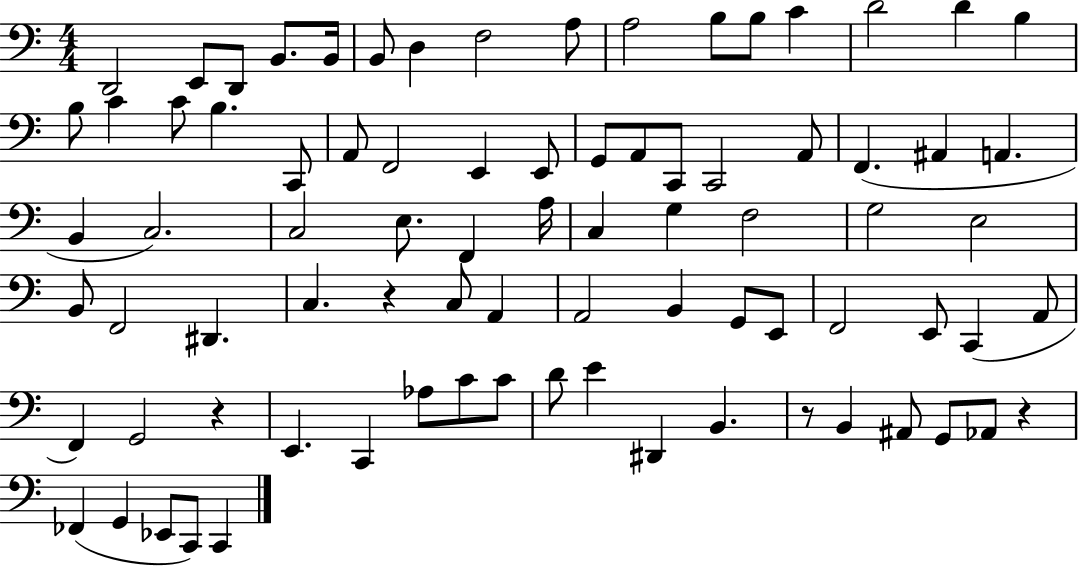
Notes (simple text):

D2/h E2/e D2/e B2/e. B2/s B2/e D3/q F3/h A3/e A3/h B3/e B3/e C4/q D4/h D4/q B3/q B3/e C4/q C4/e B3/q. C2/e A2/e F2/h E2/q E2/e G2/e A2/e C2/e C2/h A2/e F2/q. A#2/q A2/q. B2/q C3/h. C3/h E3/e. F2/q A3/s C3/q G3/q F3/h G3/h E3/h B2/e F2/h D#2/q. C3/q. R/q C3/e A2/q A2/h B2/q G2/e E2/e F2/h E2/e C2/q A2/e F2/q G2/h R/q E2/q. C2/q Ab3/e C4/e C4/e D4/e E4/q D#2/q B2/q. R/e B2/q A#2/e G2/e Ab2/e R/q Fb2/q G2/q Eb2/e C2/e C2/q